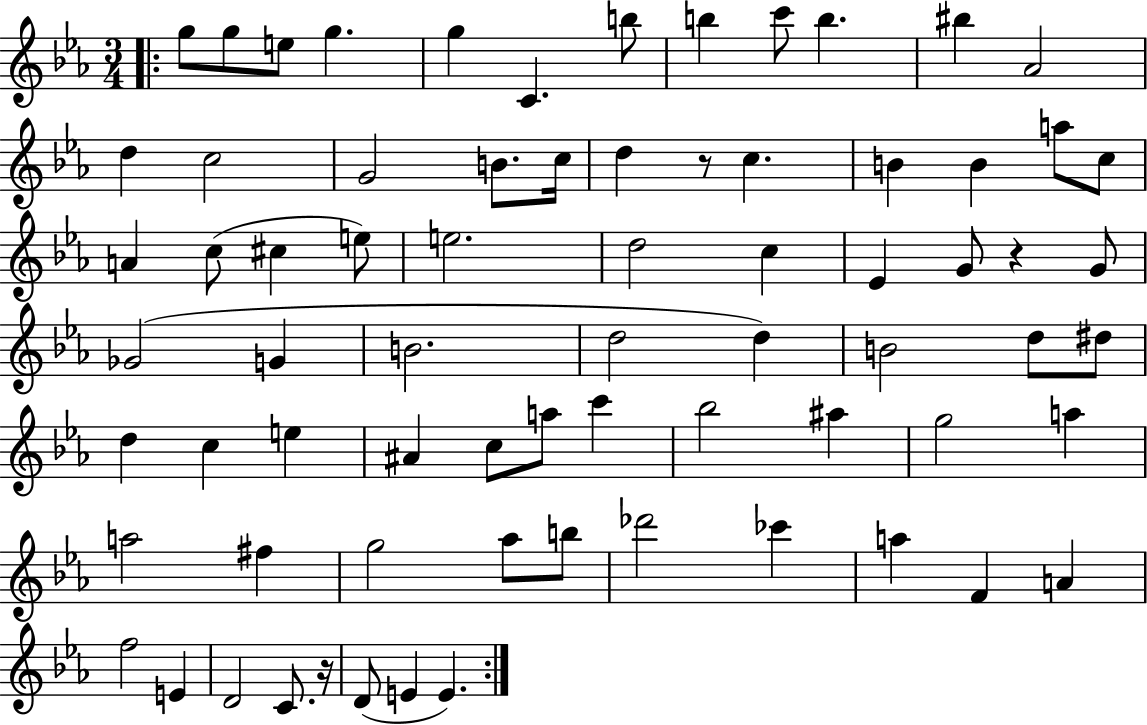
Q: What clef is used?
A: treble